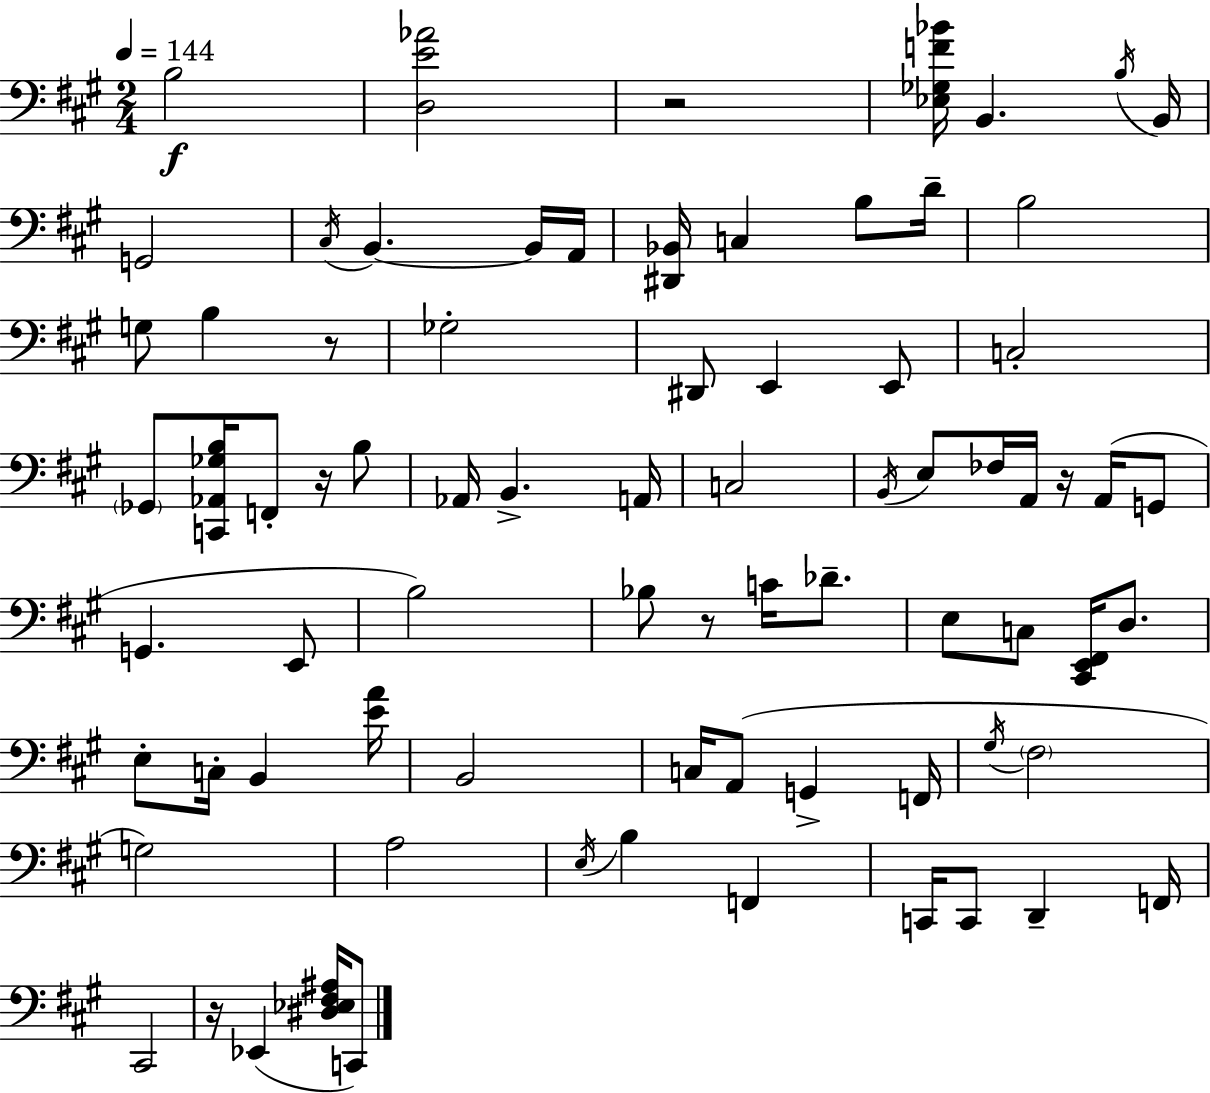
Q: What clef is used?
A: bass